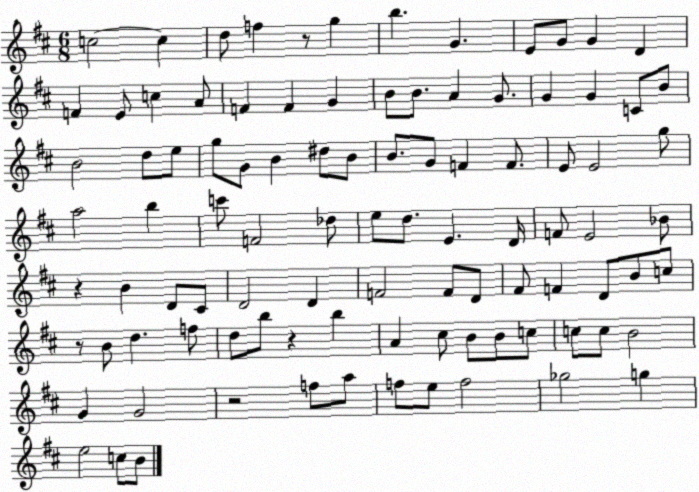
X:1
T:
M:6/8
L:1/8
K:D
=c4- =c2 | d =f2 z g2 | b3 G3 | E G G2 D2 |
=F2 E =c2 A | =F2 =F2 G2 | B B3/2 A2 G3/2 | G2 G2 =C B |
B4 d e | g G B2 ^d B | B3/2 G =F2 =F3/2 | E E4 g |
a4 b2 | =c' =F4 _d | e d3/2 E3 D/2 | =F E4 _B |
z2 B2 D C | D4 D2 | =F4 =F D | F =F2 D B =c |
z B d3 =f | d b z2 b2 | A2 c B B =c | =c =c B4 |
G2 G4 | z4 =f a | =f e =f4 | _g4 =g2 |
e4 =c B |]